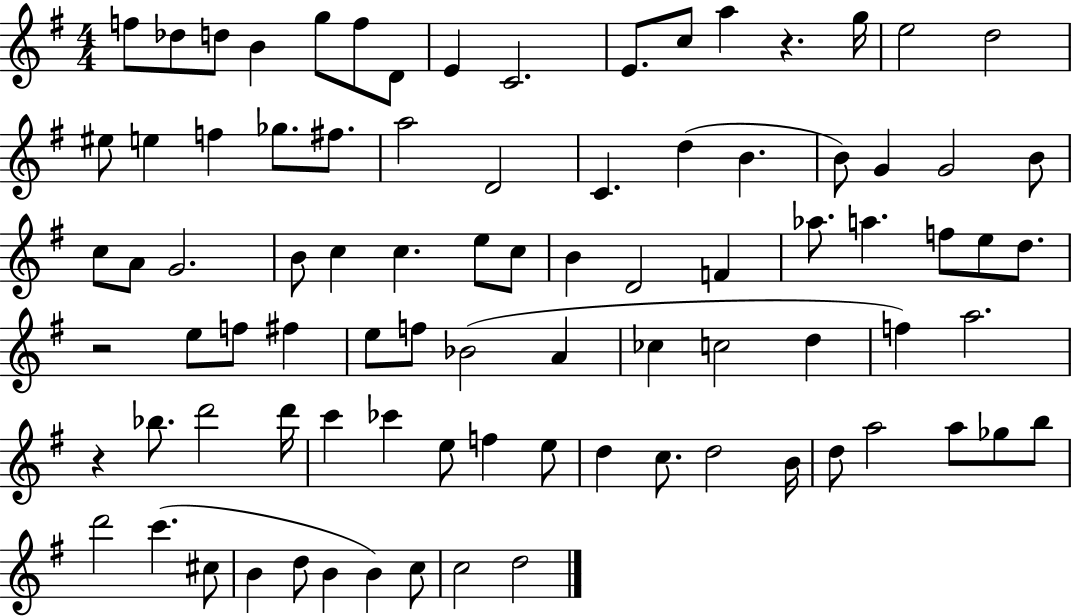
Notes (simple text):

F5/e Db5/e D5/e B4/q G5/e F5/e D4/e E4/q C4/h. E4/e. C5/e A5/q R/q. G5/s E5/h D5/h E#5/e E5/q F5/q Gb5/e. F#5/e. A5/h D4/h C4/q. D5/q B4/q. B4/e G4/q G4/h B4/e C5/e A4/e G4/h. B4/e C5/q C5/q. E5/e C5/e B4/q D4/h F4/q Ab5/e. A5/q. F5/e E5/e D5/e. R/h E5/e F5/e F#5/q E5/e F5/e Bb4/h A4/q Cb5/q C5/h D5/q F5/q A5/h. R/q Bb5/e. D6/h D6/s C6/q Cb6/q E5/e F5/q E5/e D5/q C5/e. D5/h B4/s D5/e A5/h A5/e Gb5/e B5/e D6/h C6/q. C#5/e B4/q D5/e B4/q B4/q C5/e C5/h D5/h